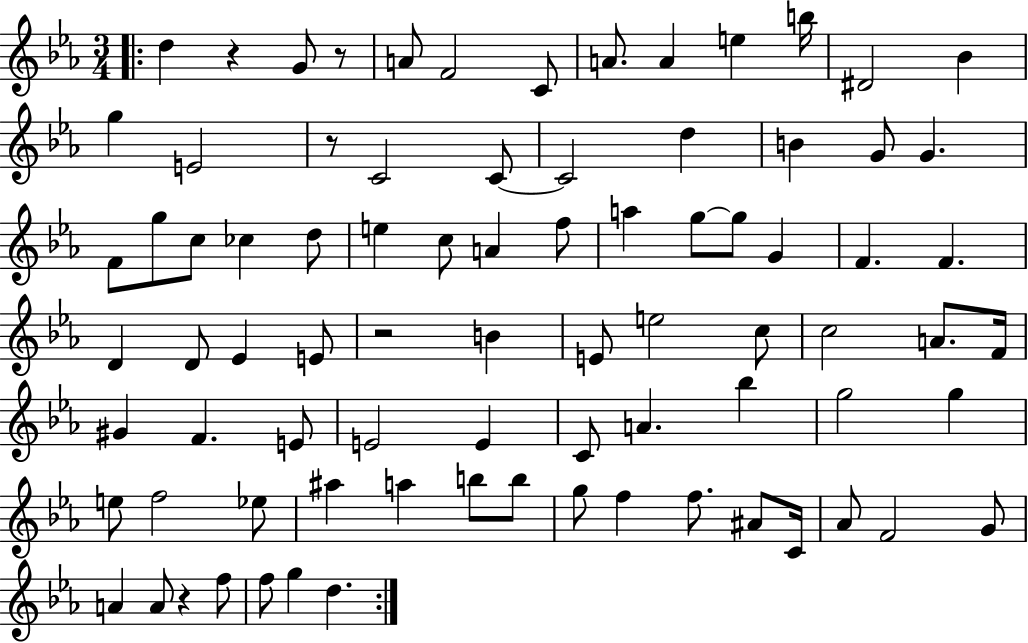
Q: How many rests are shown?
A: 5